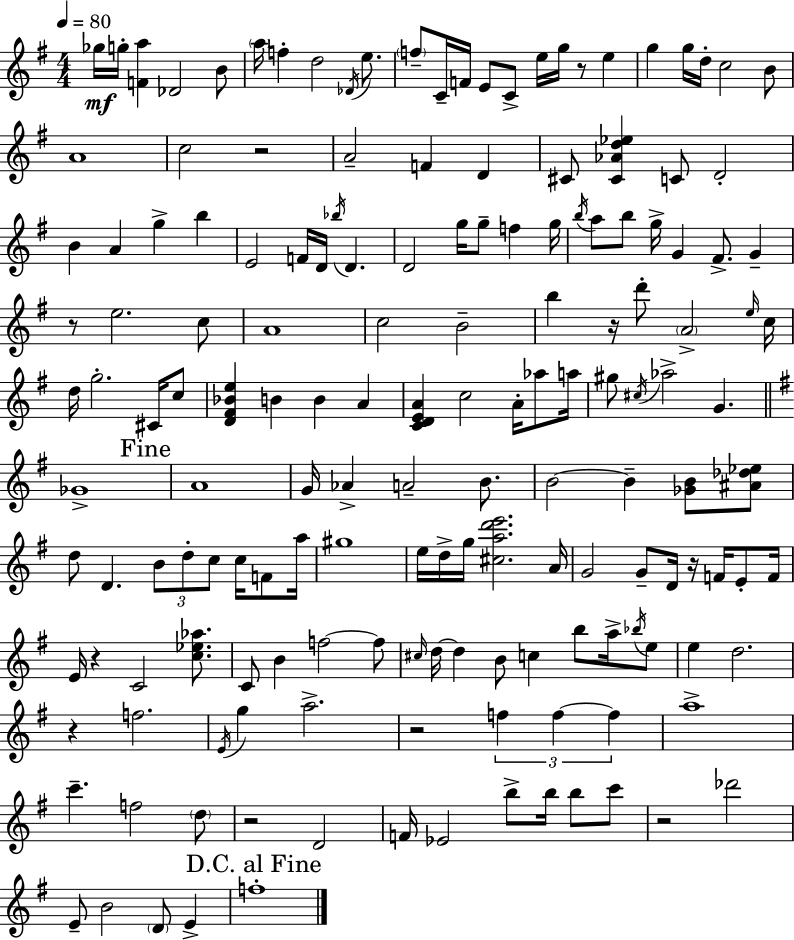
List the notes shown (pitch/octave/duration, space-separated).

Gb5/s G5/s [F4,A5]/q Db4/h B4/e A5/s F5/q D5/h {Db4/s} E5/e. F5/e C4/s F4/s E4/e C4/e E5/s G5/s R/e E5/q G5/q G5/s D5/s C5/h B4/e A4/w C5/h R/h A4/h F4/q D4/q C#4/e [C#4,Ab4,D5,Eb5]/q C4/e D4/h B4/q A4/q G5/q B5/q E4/h F4/s D4/s {Bb5/s} D4/q. D4/h G5/s G5/e F5/q G5/s {B5/s} A5/e B5/e G5/s G4/q F#4/e. G4/q R/e E5/h. C5/e A4/w C5/h B4/h B5/q R/s D6/e A4/h {E5/s} C5/s D5/s G5/h. C#4/s C5/e [D4,F#4,Bb4,E5]/q B4/q B4/q A4/q [C4,D4,E4,A4]/q C5/h A4/s Ab5/e A5/s G#5/e {C#5/s} Ab5/h G4/q. Gb4/w A4/w G4/s Ab4/q A4/h B4/e. B4/h B4/q [Gb4,B4]/e [A#4,Db5,Eb5]/e D5/e D4/q. 3(B4/e D5/e C5/e) C5/s F4/e A5/s G#5/w E5/s D5/s G5/s [C#5,A5,D6,E6]/h. A4/s G4/h G4/e D4/s R/s F4/s E4/e F4/s E4/s R/q C4/h [C5,Eb5,Ab5]/e. C4/e B4/q F5/h F5/e {C#5/s} D5/s D5/q B4/e C5/q B5/e A5/s {Bb5/s} E5/e E5/q D5/h. R/q F5/h. {E4/s} G5/q A5/h. R/h 3(F5/q F5/q F5/q) A5/w C6/q. F5/h D5/e R/h D4/h F4/s Eb4/h B5/e B5/s B5/e C6/e R/h Db6/h E4/e B4/h D4/e E4/q F5/w